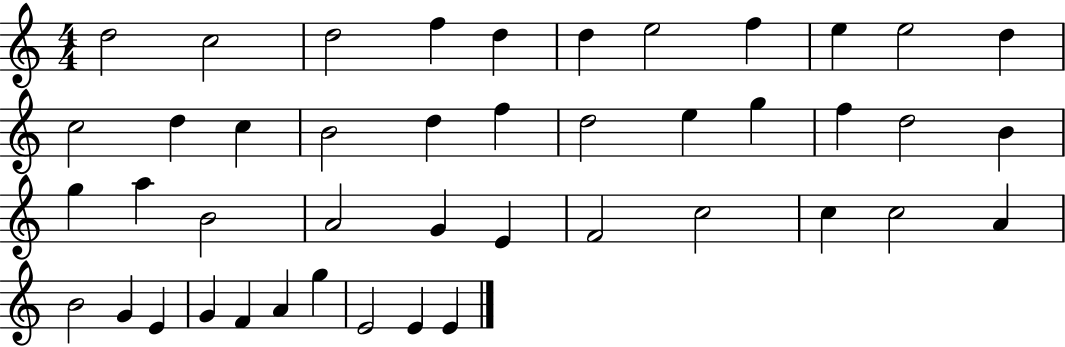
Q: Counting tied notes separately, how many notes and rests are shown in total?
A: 44